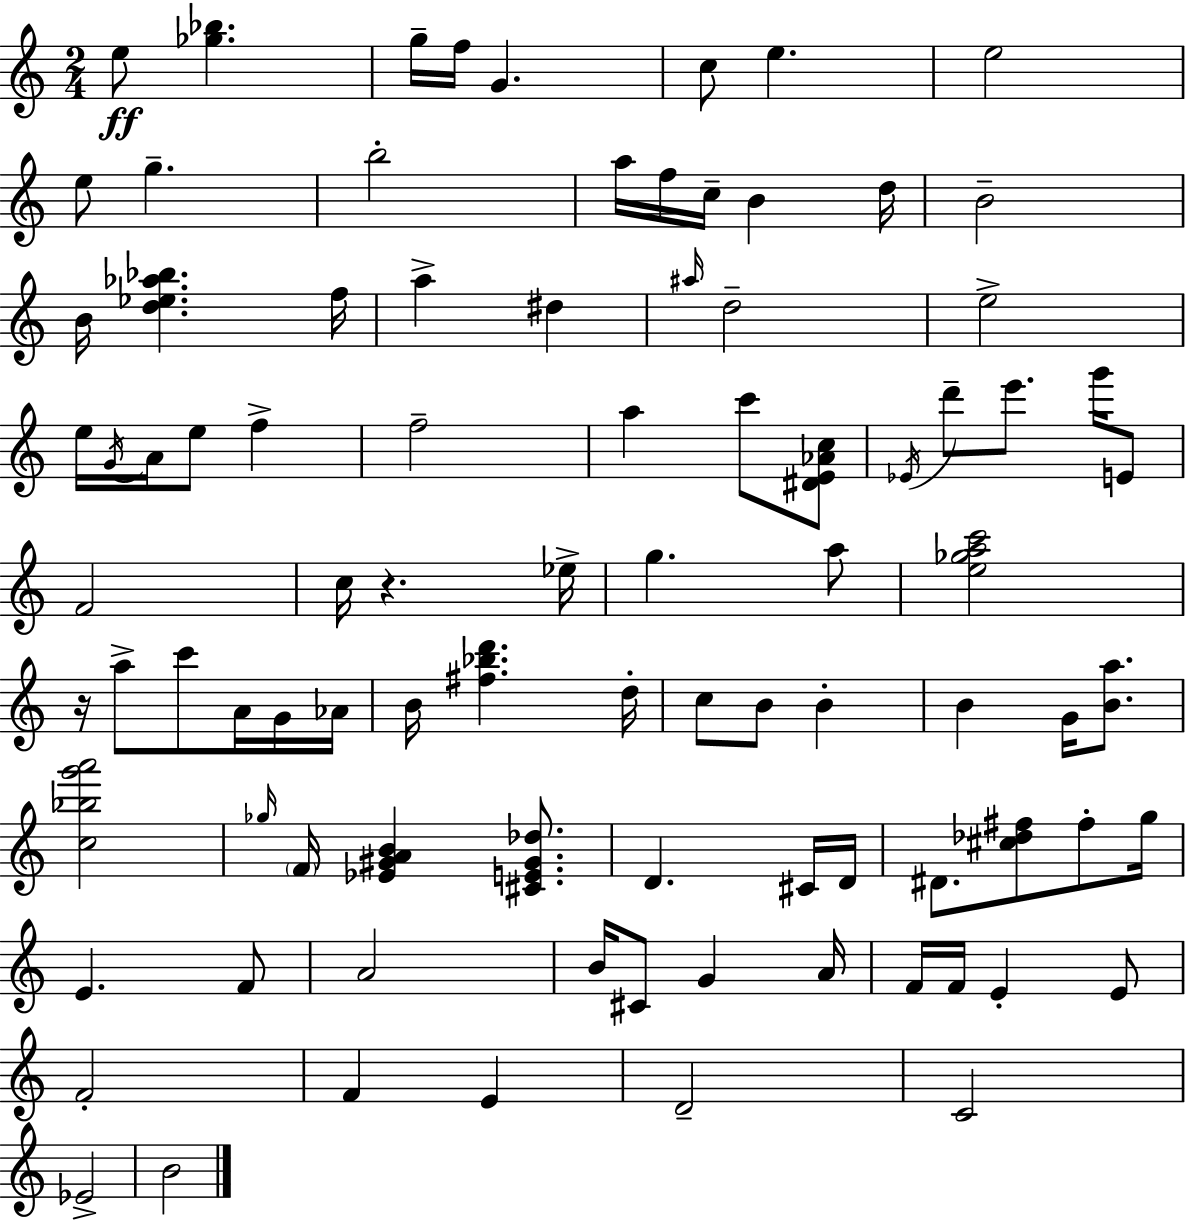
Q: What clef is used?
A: treble